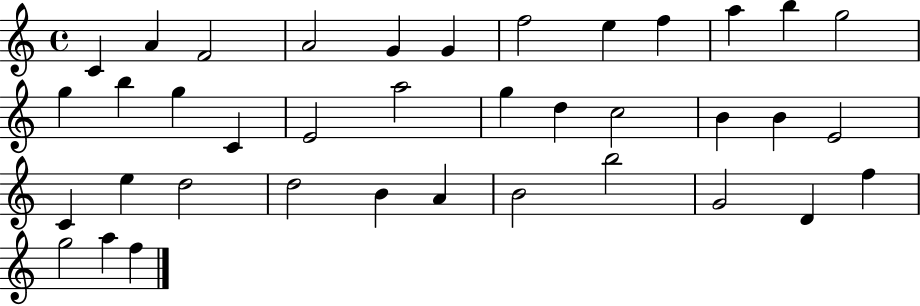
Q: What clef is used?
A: treble